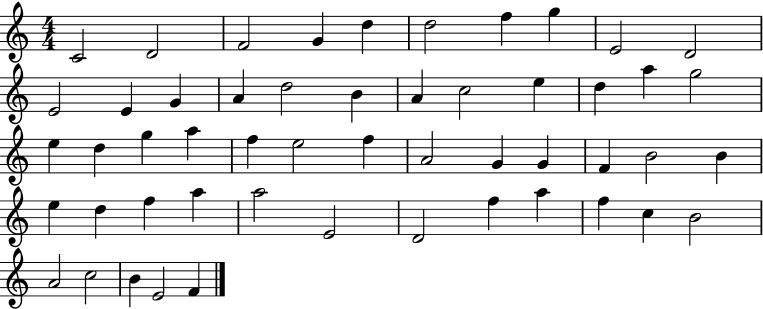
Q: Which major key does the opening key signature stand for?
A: C major